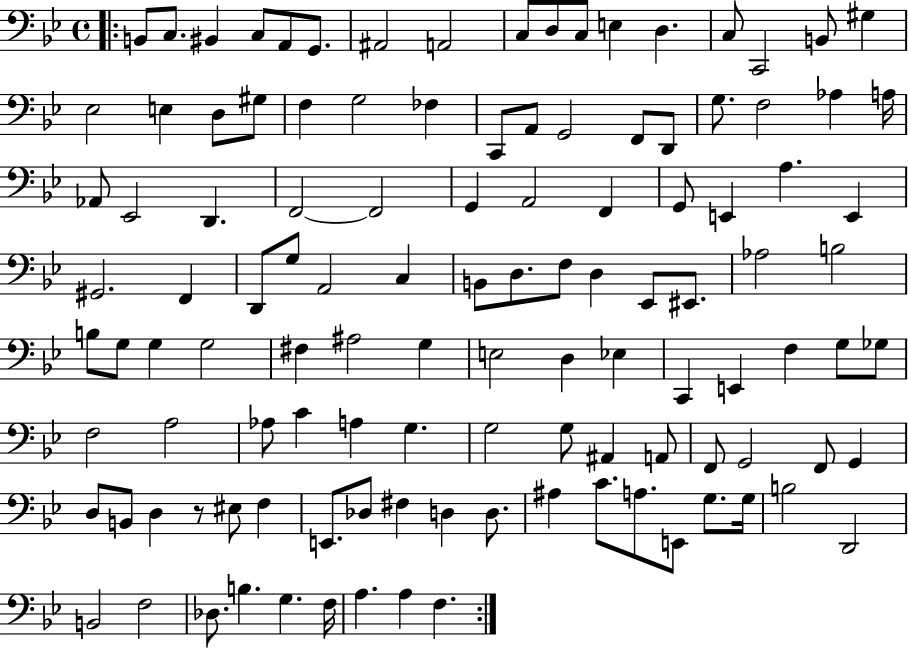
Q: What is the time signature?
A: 4/4